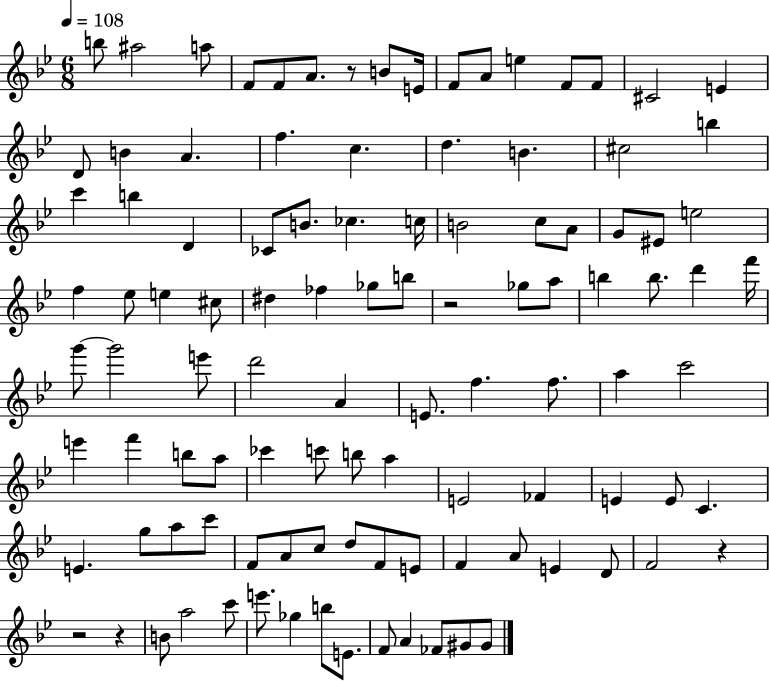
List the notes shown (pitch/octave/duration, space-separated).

B5/e A#5/h A5/e F4/e F4/e A4/e. R/e B4/e E4/s F4/e A4/e E5/q F4/e F4/e C#4/h E4/q D4/e B4/q A4/q. F5/q. C5/q. D5/q. B4/q. C#5/h B5/q C6/q B5/q D4/q Cb4/e B4/e. Cb5/q. C5/s B4/h C5/e A4/e G4/e E#4/e E5/h F5/q Eb5/e E5/q C#5/e D#5/q Fb5/q Gb5/e B5/e R/h Gb5/e A5/e B5/q B5/e. D6/q F6/s G6/e G6/h E6/e D6/h A4/q E4/e. F5/q. F5/e. A5/q C6/h E6/q F6/q B5/e A5/e Cb6/q C6/e B5/e A5/q E4/h Fb4/q E4/q E4/e C4/q. E4/q. G5/e A5/e C6/e F4/e A4/e C5/e D5/e F4/e E4/e F4/q A4/e E4/q D4/e F4/h R/q R/h R/q B4/e A5/h C6/e E6/e. Gb5/q B5/e E4/e. F4/e A4/q Fb4/e G#4/e G#4/e